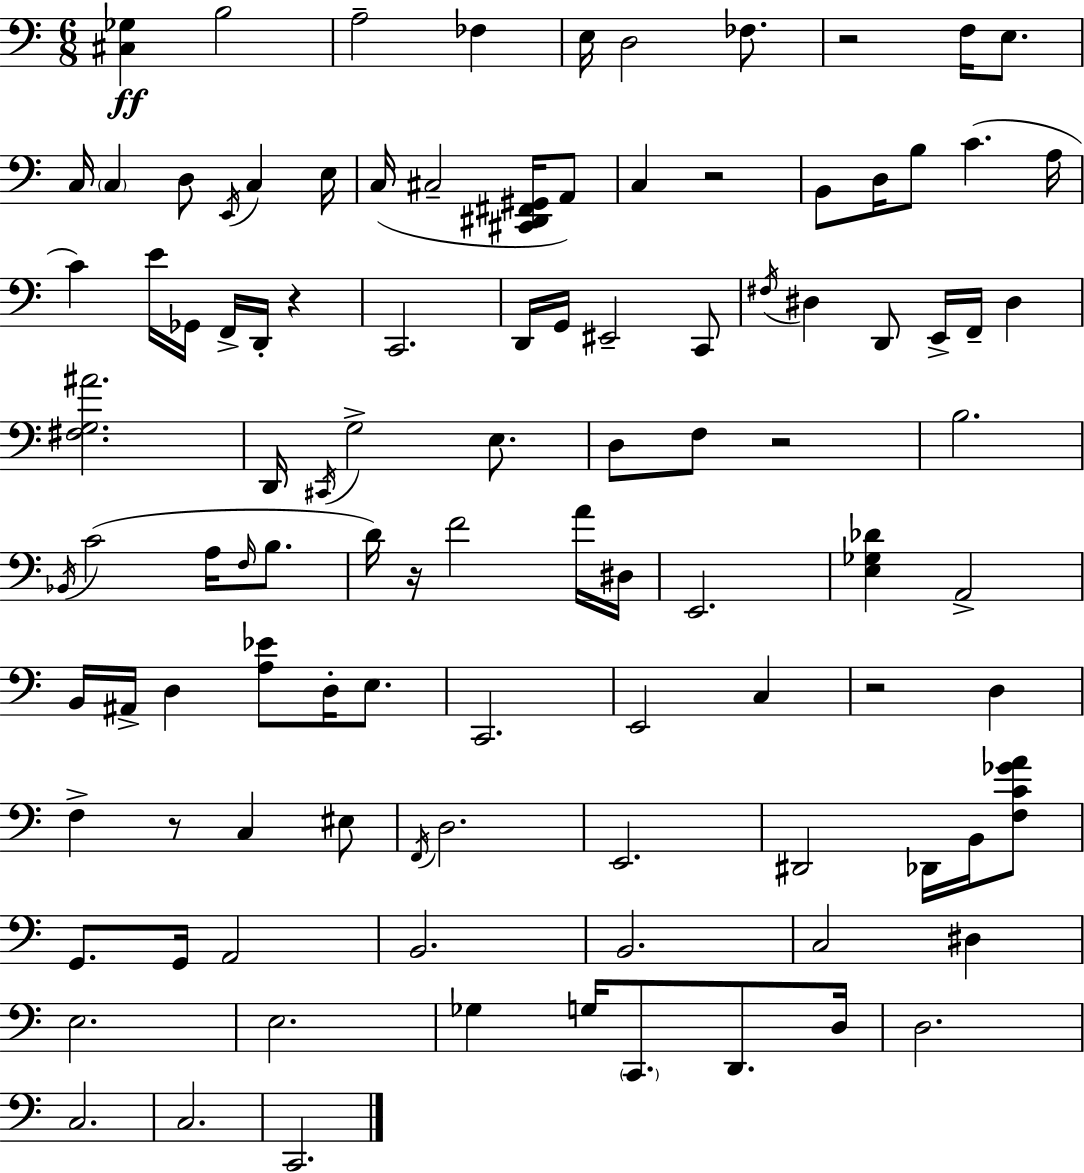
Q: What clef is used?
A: bass